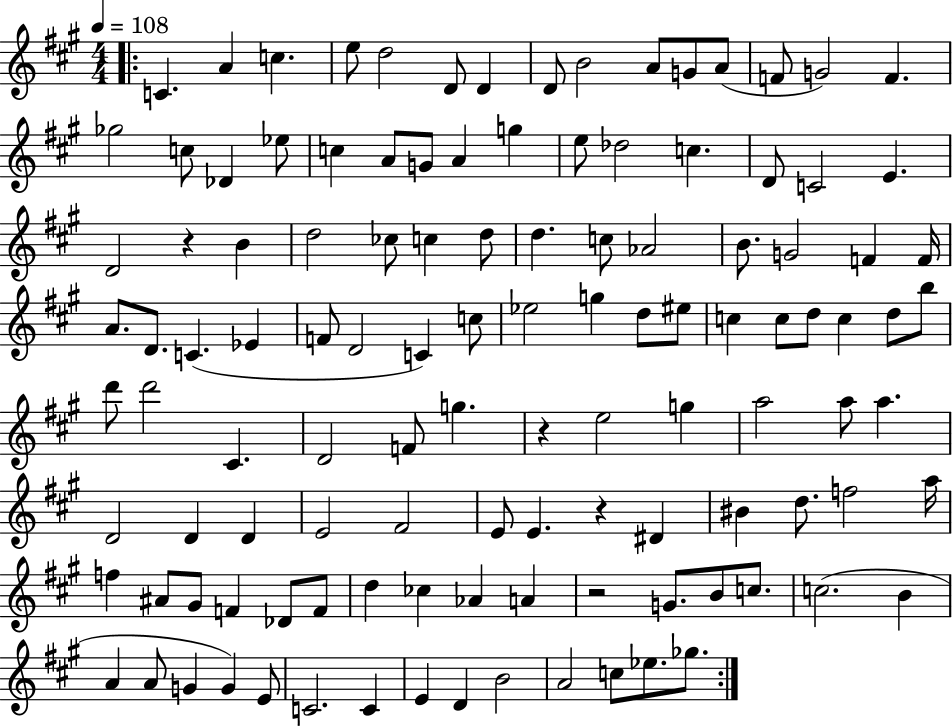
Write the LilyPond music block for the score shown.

{
  \clef treble
  \numericTimeSignature
  \time 4/4
  \key a \major
  \tempo 4 = 108
  \repeat volta 2 { \bar ".|:" c'4. a'4 c''4. | e''8 d''2 d'8 d'4 | d'8 b'2 a'8 g'8 a'8( | f'8 g'2) f'4. | \break ges''2 c''8 des'4 ees''8 | c''4 a'8 g'8 a'4 g''4 | e''8 des''2 c''4. | d'8 c'2 e'4. | \break d'2 r4 b'4 | d''2 ces''8 c''4 d''8 | d''4. c''8 aes'2 | b'8. g'2 f'4 f'16 | \break a'8. d'8. c'4.( ees'4 | f'8 d'2 c'4) c''8 | ees''2 g''4 d''8 eis''8 | c''4 c''8 d''8 c''4 d''8 b''8 | \break d'''8 d'''2 cis'4. | d'2 f'8 g''4. | r4 e''2 g''4 | a''2 a''8 a''4. | \break d'2 d'4 d'4 | e'2 fis'2 | e'8 e'4. r4 dis'4 | bis'4 d''8. f''2 a''16 | \break f''4 ais'8 gis'8 f'4 des'8 f'8 | d''4 ces''4 aes'4 a'4 | r2 g'8. b'8 c''8. | c''2.( b'4 | \break a'4 a'8 g'4 g'4) e'8 | c'2. c'4 | e'4 d'4 b'2 | a'2 c''8 ees''8. ges''8. | \break }
}